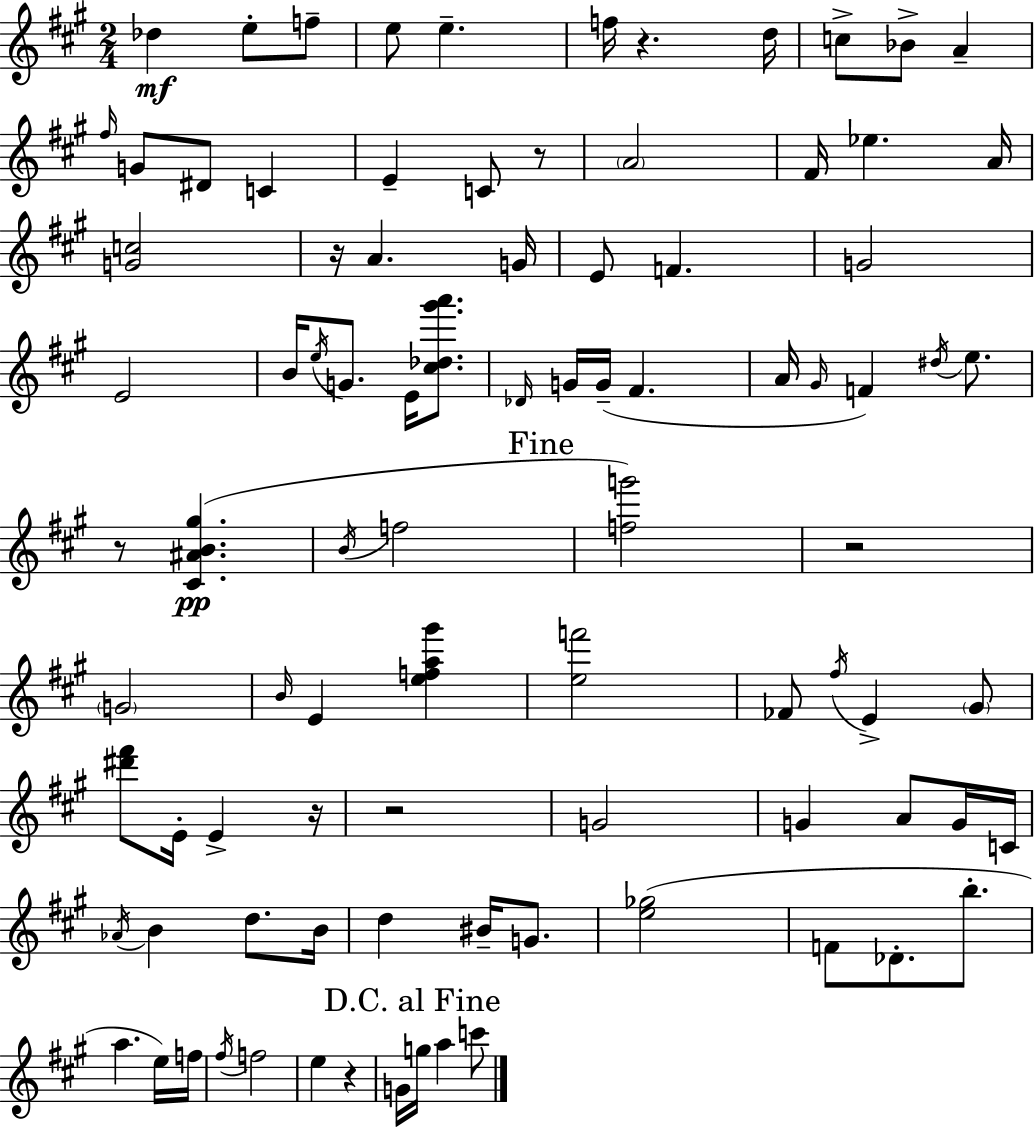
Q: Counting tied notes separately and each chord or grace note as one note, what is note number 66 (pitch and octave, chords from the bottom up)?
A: B4